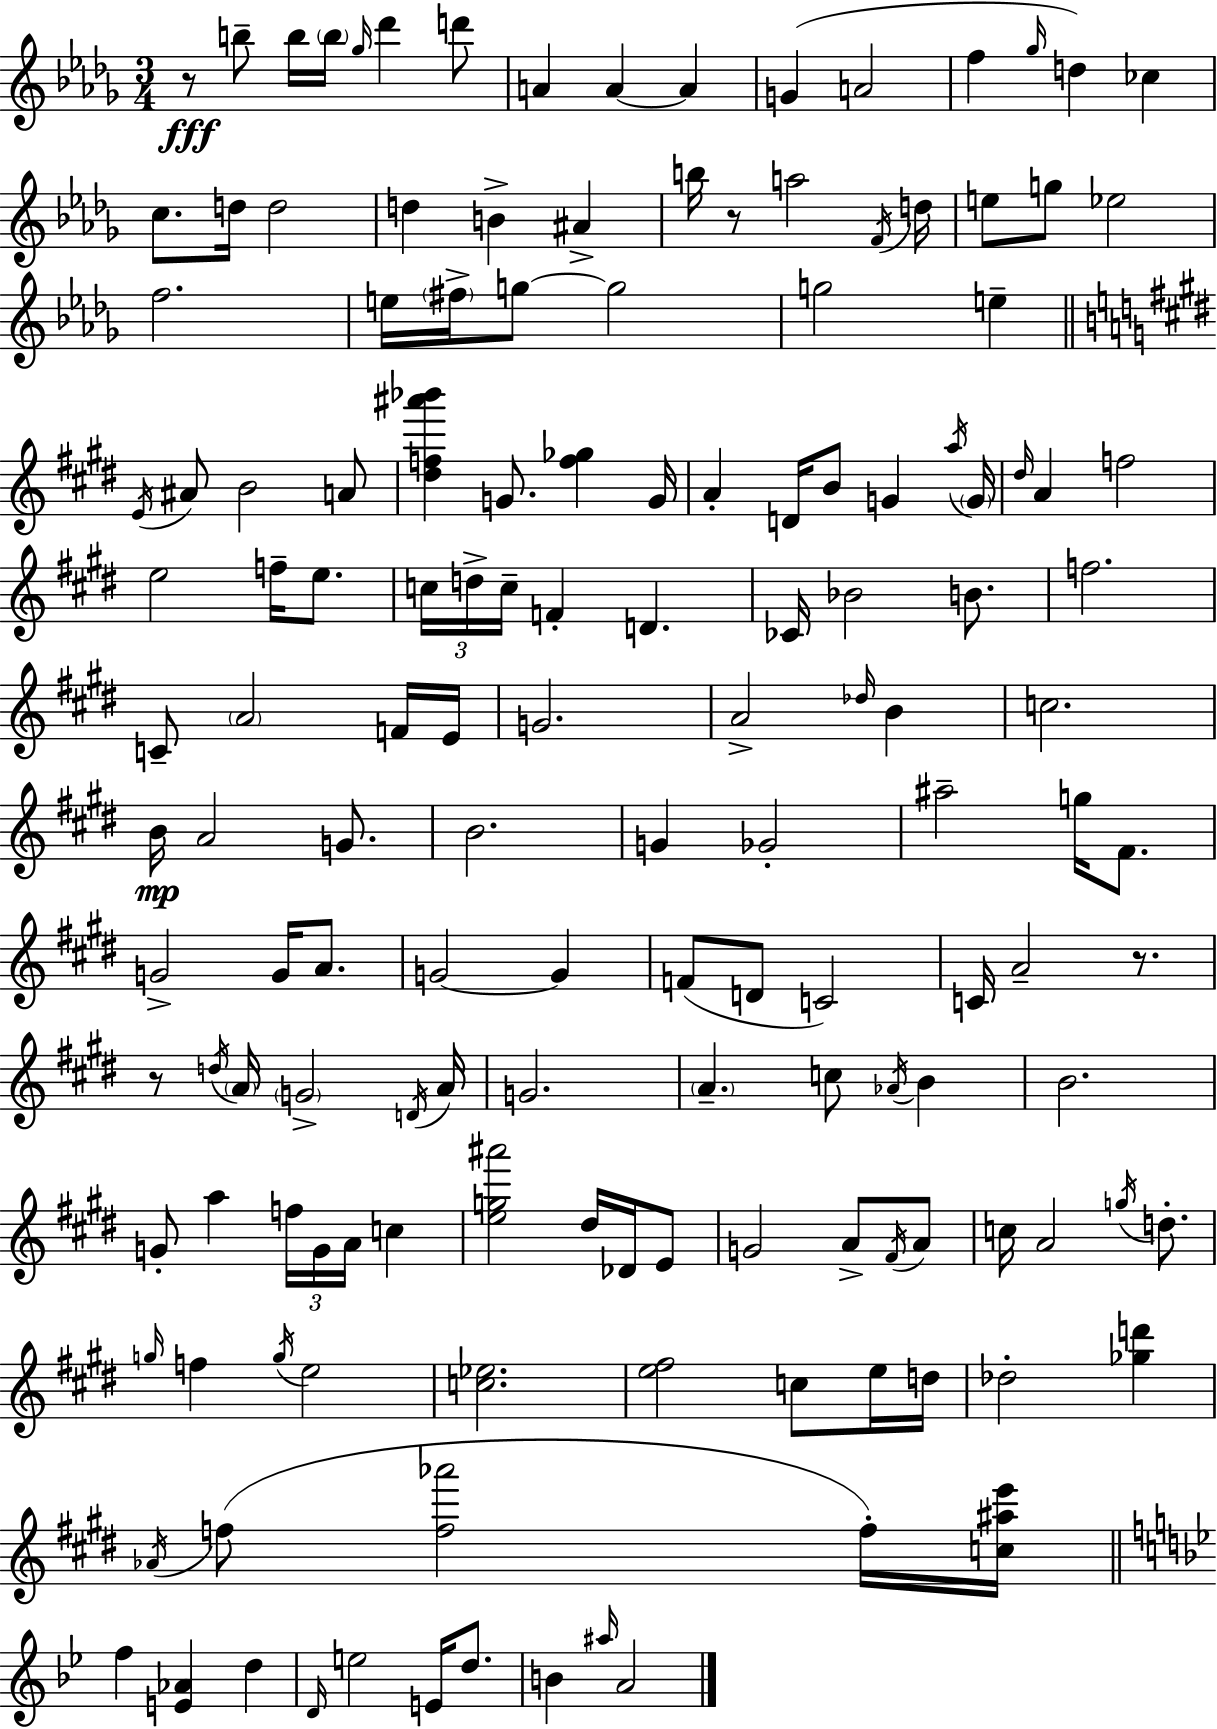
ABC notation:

X:1
T:
M:3/4
L:1/8
K:Bbm
!fff!z !tenuto!=b =b/2 =b/2 {g/2} d'2 =d' | =A2 =A2- =A2 | (=G2 =A4 | f2 {g/2} =d2) _c2 |
c3/2 =d/2 =d4 | =d2 !accent!=B2 !accent!^A2 | =b/2 z =a4 {/F/2} =d/2 | =e =g _e4 |
f6 | =e/2 !accent!^f/2 =g- =g4 | =g4 !tenuto!=e2 ||
K:E
{/E/2} ^A B4 =A | [d=f^a'_b']2 =G3/2 [=f_g]2 =G/2 | .A2 =D/2 B =G2 {/a/2} =G/2 | {d/2} A2 =f4 |
e4 !tenuto!=f/2 e3/2 | (3=c/2 !accent!=d/2 !tenuto!=c/2 .=F2 =D3 | _C/2 _B4 =B3/2 | =f6 |
!tenuto!=C A4 =F/2 E/2 | =G6 | !accent!A4 {_d/2} B2 | =c6 |
!mp!B/2 A4 =G3/2 | B6 | =G2 ._G4 | !tenuto!^a4 =g/2 F3/2 |
!accent!=G4 =G/2 A3/2 | =G4- =G2 | (=F =D =C4) | =C/2 !tenuto!A4 z3/2 |
z {/=d/2} A/2 !accent!=G4 {/=D/2} A/2 | =G6 | !tenuto!A3 =c {/_A/2} B2 | B6 |
.=G a2 (3=f/2 =G/2 A/2 =c2 | [e=g^a']4 d/2 _D/2 E | =G4 !accent!A {/F/2} A | =c/2 A4 {/=g/2} .=d3/2 |
{=g/2} =f2 {/=g/2} e4 | [=c_e]6 | [ef]4 =c e/2 =d/2 | ._d4 [_g=d']2 |
{/_A/2} (=f [=f_a']4 .=f/2) [=c^ae']/2 ||
K:Bb
f2 [=E_A]2 d2 | {D/2} =e4 =E/2 d3/2 | =B2 {^a/2} =A4 |]